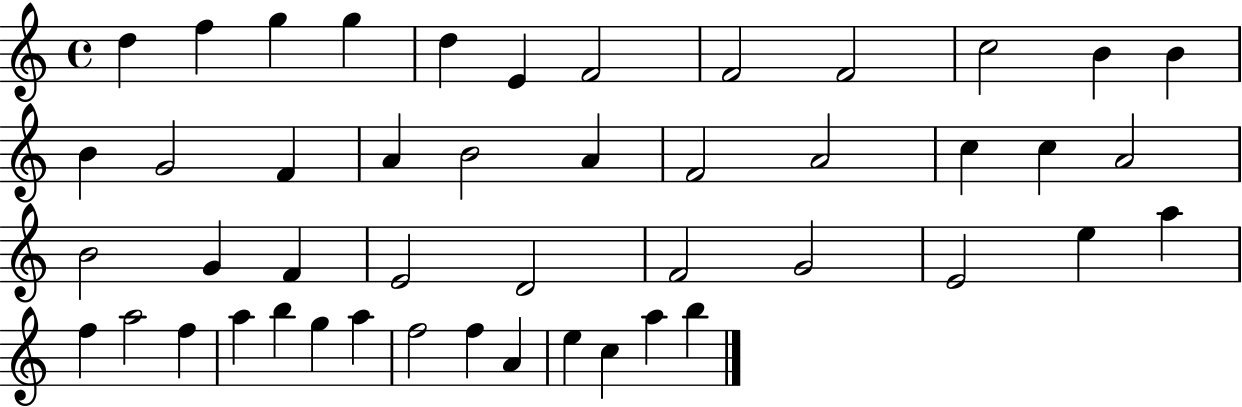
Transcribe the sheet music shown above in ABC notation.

X:1
T:
M:C
L:1/8
K:C
d2 f2 g2 g2 | d2 E2 F4 | F4 F4 | c4 B2 B2 |
B2 G4 F2 | A2 B4 A2 | F4 A4 | c2 c2 A4 |
B4 G2 F2 | E4 D4 | F4 G4 | E4 e2 a2 |
f2 a4 f2 | a2 b2 g2 a2 | f4 f2 A2 | e2 c2 a2 b2 |]